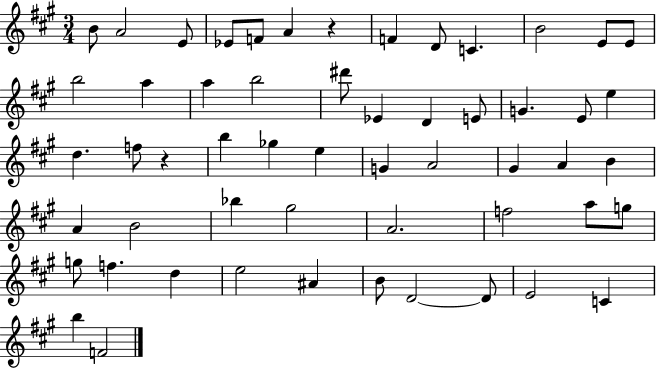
{
  \clef treble
  \numericTimeSignature
  \time 3/4
  \key a \major
  b'8 a'2 e'8 | ees'8 f'8 a'4 r4 | f'4 d'8 c'4. | b'2 e'8 e'8 | \break b''2 a''4 | a''4 b''2 | dis'''8 ees'4 d'4 e'8 | g'4. e'8 e''4 | \break d''4. f''8 r4 | b''4 ges''4 e''4 | g'4 a'2 | gis'4 a'4 b'4 | \break a'4 b'2 | bes''4 gis''2 | a'2. | f''2 a''8 g''8 | \break g''8 f''4. d''4 | e''2 ais'4 | b'8 d'2~ d'8 | e'2 c'4 | \break b''4 f'2 | \bar "|."
}